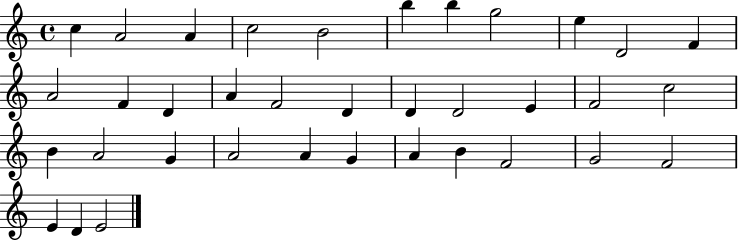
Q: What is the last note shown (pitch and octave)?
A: E4